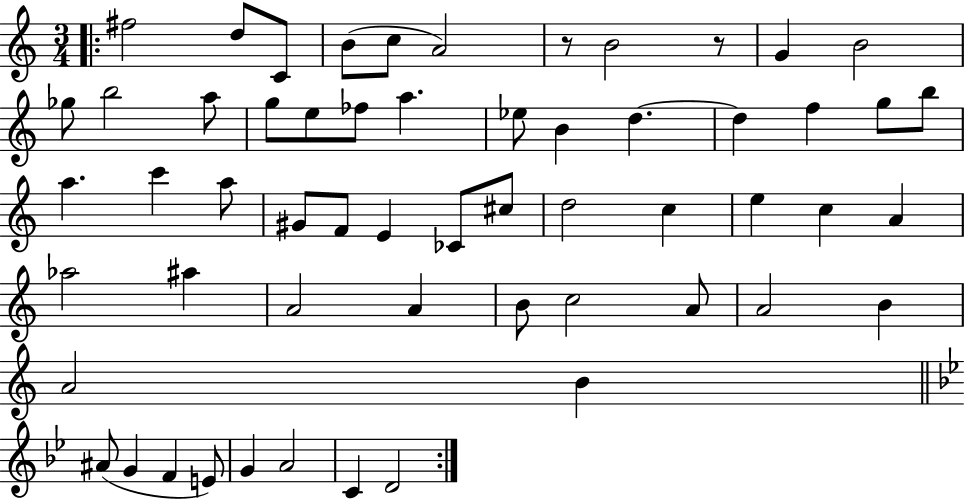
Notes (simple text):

F#5/h D5/e C4/e B4/e C5/e A4/h R/e B4/h R/e G4/q B4/h Gb5/e B5/h A5/e G5/e E5/e Fb5/e A5/q. Eb5/e B4/q D5/q. D5/q F5/q G5/e B5/e A5/q. C6/q A5/e G#4/e F4/e E4/q Cb4/e C#5/e D5/h C5/q E5/q C5/q A4/q Ab5/h A#5/q A4/h A4/q B4/e C5/h A4/e A4/h B4/q A4/h B4/q A#4/e G4/q F4/q E4/e G4/q A4/h C4/q D4/h